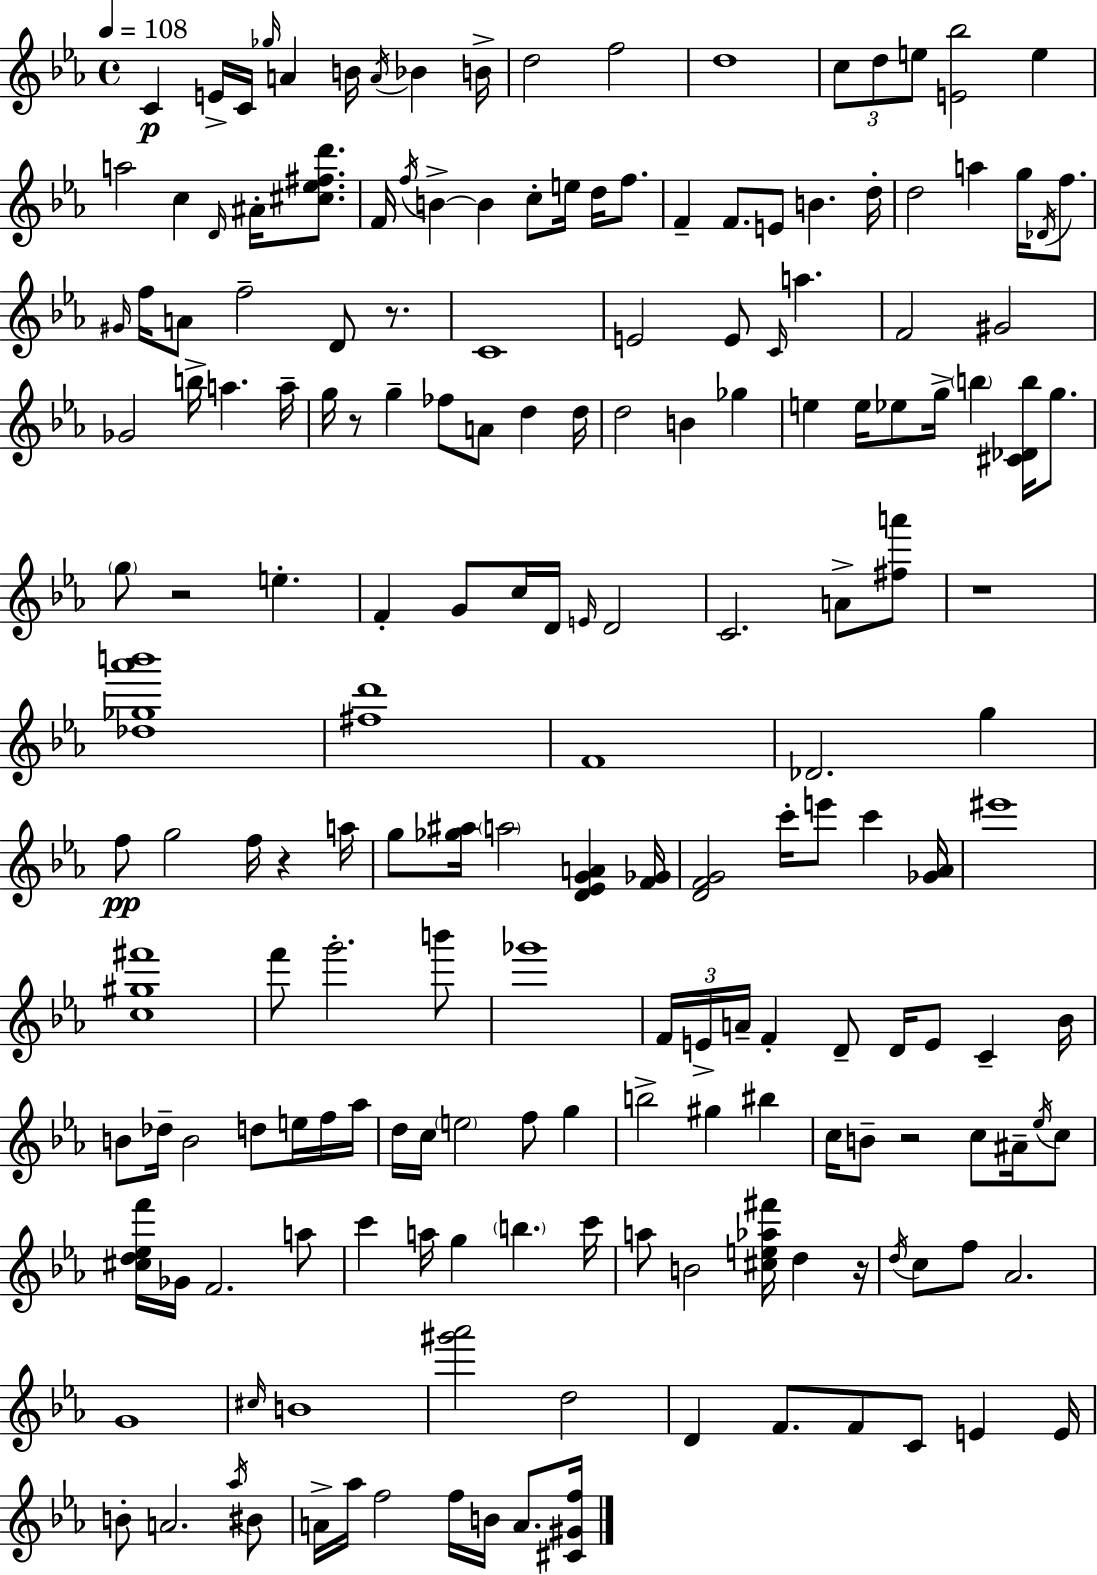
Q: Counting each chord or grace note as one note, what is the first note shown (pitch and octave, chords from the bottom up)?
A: C4